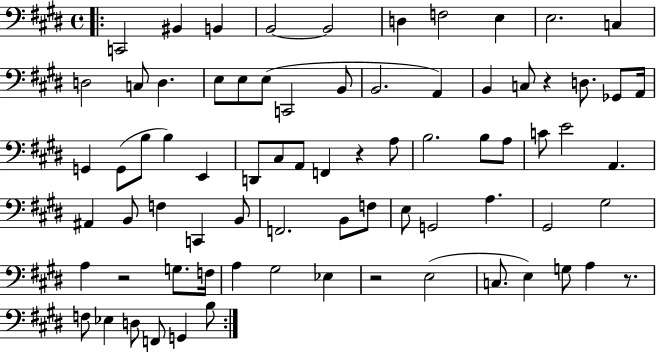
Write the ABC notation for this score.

X:1
T:
M:C
L:1/8
K:E clef=bass
|: =C,,4 ^B,,2 =B,,2 | B,,4- B,,4 | =D,2 =F,4 E,2 | E,6 =C,2 |
=D,4 =C, =D,3 | E, E, (E, =C,,4 B,, | B,,6 A,,2) | B,,2 =C, z2 =D,3/2 _G,, A,,/2 |
=G,,2 (=G,, B, B,2) E,,2 | =D,, C, A,, =F,,2 z2 A, | B,6 B, A, | =C E4 A,,3 |
^A,,2 B,, =F,2 =C,,2 B,, | =F,,6 B,, =F, | E, =G,,4 A,3 | G,,4 G,4 |
A,2 z4 =G,3/2 =F,/2 | A,2 G,4 _E,2 | z4 (E,4 | =C,3/2 E,2) =G, A,2 z3/2 |
=F, _E,2 =D, =F,, =G,,2 B, :|